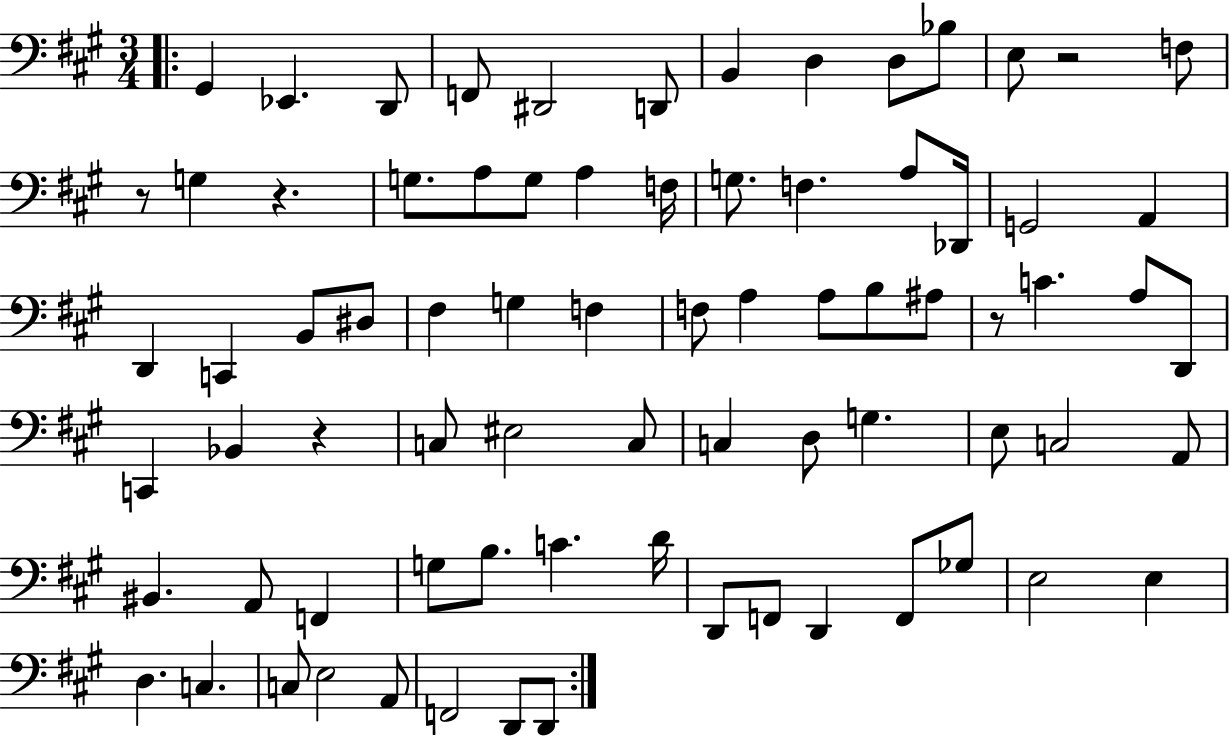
{
  \clef bass
  \numericTimeSignature
  \time 3/4
  \key a \major
  \repeat volta 2 { \bar ".|:" gis,4 ees,4. d,8 | f,8 dis,2 d,8 | b,4 d4 d8 bes8 | e8 r2 f8 | \break r8 g4 r4. | g8. a8 g8 a4 f16 | g8. f4. a8 des,16 | g,2 a,4 | \break d,4 c,4 b,8 dis8 | fis4 g4 f4 | f8 a4 a8 b8 ais8 | r8 c'4. a8 d,8 | \break c,4 bes,4 r4 | c8 eis2 c8 | c4 d8 g4. | e8 c2 a,8 | \break bis,4. a,8 f,4 | g8 b8. c'4. d'16 | d,8 f,8 d,4 f,8 ges8 | e2 e4 | \break d4. c4. | c8 e2 a,8 | f,2 d,8 d,8 | }
}